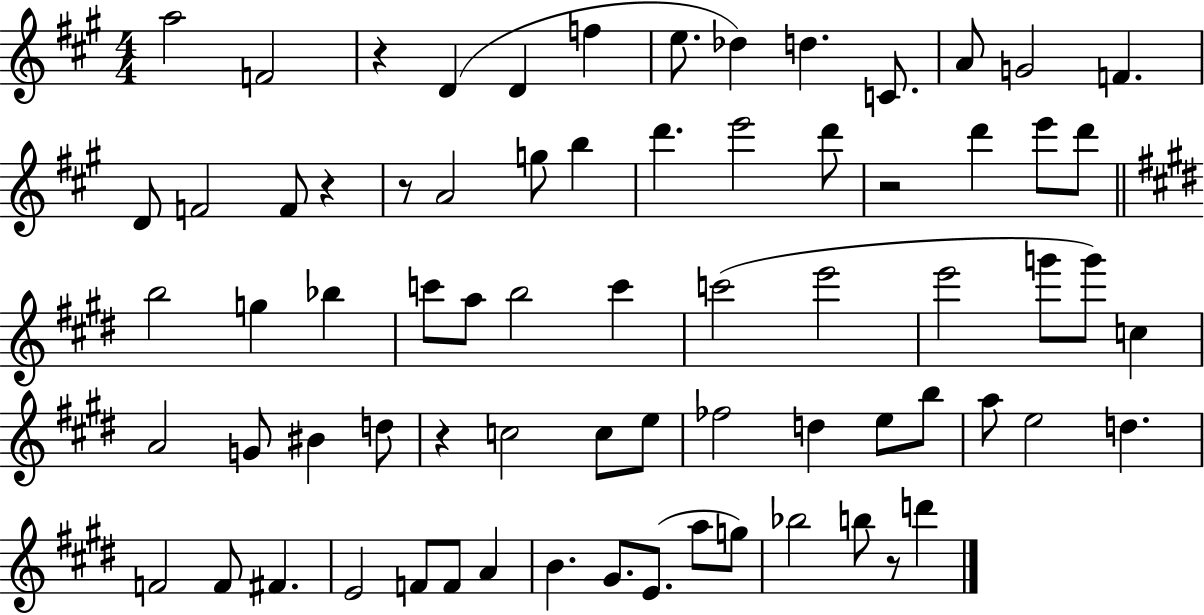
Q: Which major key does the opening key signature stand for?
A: A major